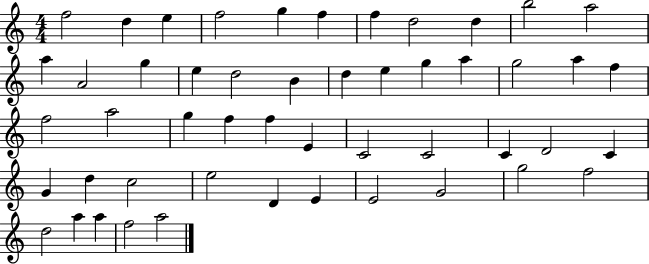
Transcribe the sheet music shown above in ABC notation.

X:1
T:
M:4/4
L:1/8
K:C
f4 d2 e2 | f4 g2 f2 | f2 d4 d2 | b4 a4 |
a2 A4 g2 | e2 d4 B2 | d2 e2 g2 a2 | g4 a2 f2 |
f4 a4 | g2 f2 f2 E2 | C4 C4 | C2 D4 C2 |
G2 d2 c4 | e4 D2 E2 | E4 G4 | g4 f4 |
d4 a2 a2 | f4 a4 |]